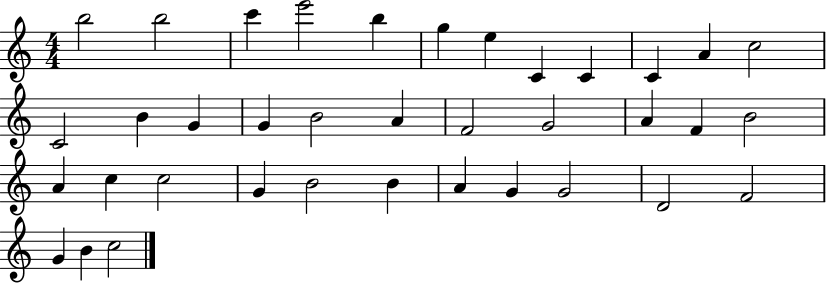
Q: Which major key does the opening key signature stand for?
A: C major